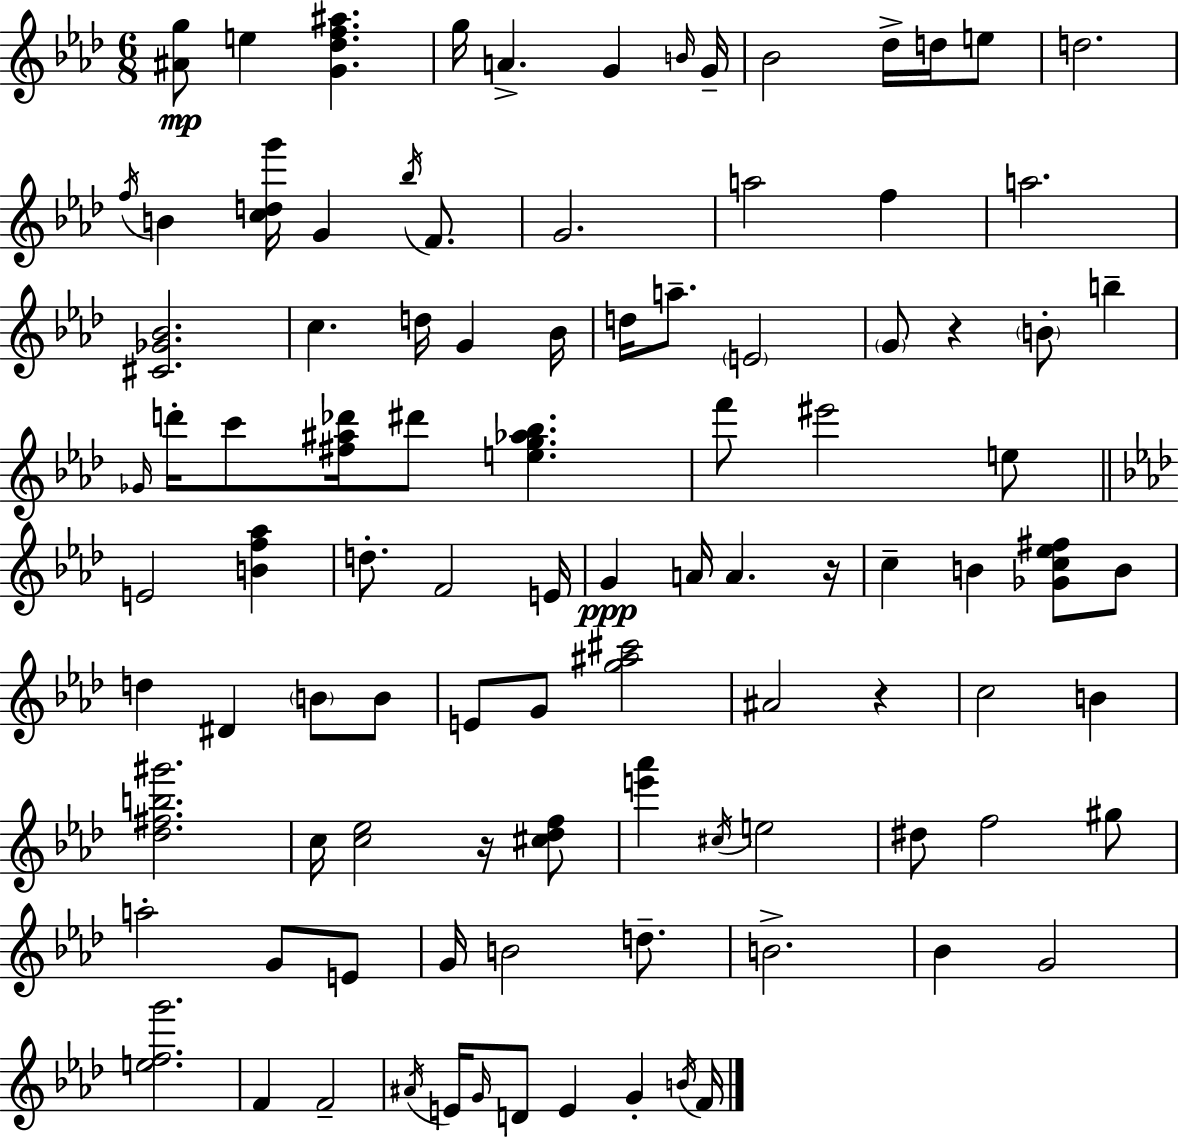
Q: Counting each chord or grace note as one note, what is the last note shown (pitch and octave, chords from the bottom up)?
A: F4